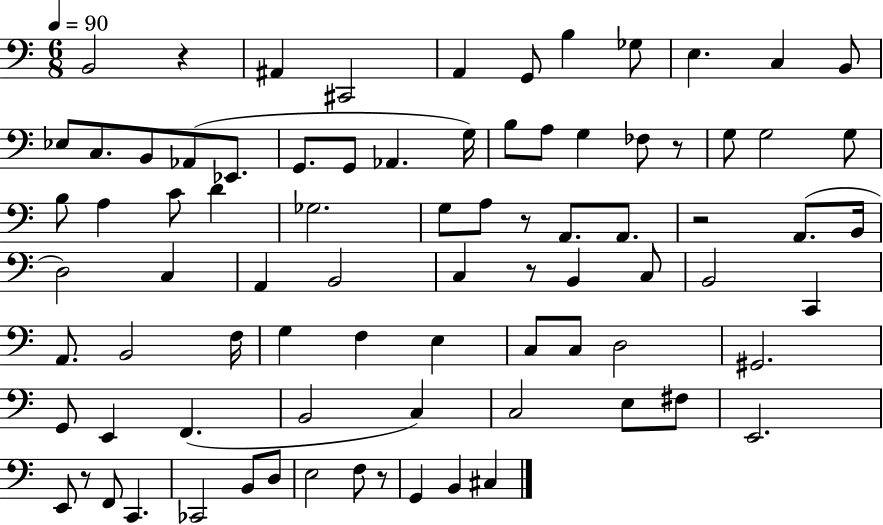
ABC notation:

X:1
T:
M:6/8
L:1/8
Q:1/4=90
K:C clef=bass
B,,4 z2 | ^A,,2 ^C,,4 | A,,2 G,, B,2 _G, | E,3 C,2 B,, |
_E, C,3/2 B,, (_A,, _E,,3/2 | G,,3/2 G,, _A,,3 G,/2) | B, A, G,2 _F, z | G, G,4 G, |
B, A,2 C D2 | _G,6 | G, A, z A,,3/2 A,,3/2 | z4 (A,,3/2 B,,/2 |
D,4) C,2 | A,,2 B,,4 | C,2 z B,,2 C, | B,,4 C,,2 |
A,,3/2 B,,4 F,/2 | G,2 F,2 E,2 | C, C, D,4 | ^G,,6 |
G,, E,,2 (F,,3 | B,,4 C,2) | C,4 E, ^F, | E,,6 |
E,, z F,, C,,3 | _C,,4 B,, D, | E,4 F, z | G,,2 B,,2 ^C,2 |]